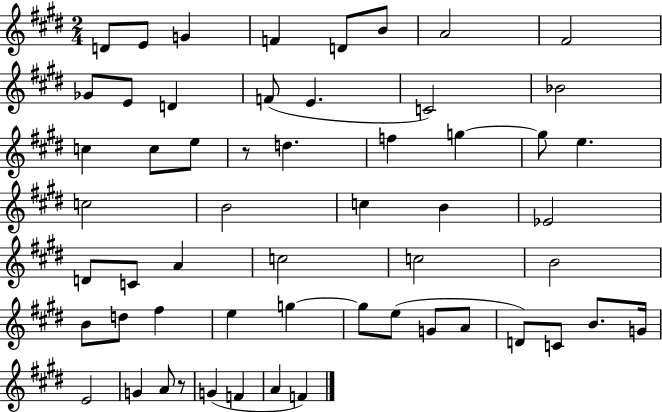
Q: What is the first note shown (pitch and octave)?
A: D4